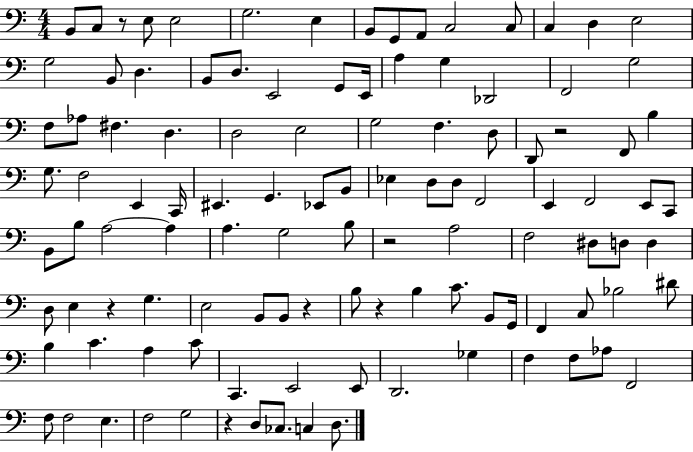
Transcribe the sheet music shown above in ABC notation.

X:1
T:
M:4/4
L:1/8
K:C clef=bass
B,, C, z E, E,4 | G,6 E,2 | B,, G,, A,, C,4 C, | C,2 D,2 E,4 |
G,4 B,, D,3 | B,, D,3/2 E,,4 G,, E,,/2 | A,2 G,2 _D,,4 | F,,4 G,4 |
F, _A, ^F,3 D,3 | D,4 E,4 | G,4 F,3 D, | D,, z4 F,, B,2 |
G,3/2 F,4 E,,2 C,,/2 | ^E,,3 G,,3 _E,, B,, | _E,2 D, D, F,,4 | E,,2 F,,4 E,, C,, |
B,, B, A,4- A,2 | A,3 G,4 B, | z4 A,4 | F,4 ^D, =D, =D,2 |
D, E,2 z2 G,3 | E,4 B,, B,, z2 | B, z2 B,2 C3/2 B,, G,,/2 | F,,2 C, _B,4 ^D |
B,2 C3 A,2 C | C,,3 E,,4 E,, | D,,6 _G,2 | F,2 F, _A, F,,4 |
F, F,4 E,3 | F,4 G,4 | z2 D, _C,3/2 =C,2 D,3/2 |]